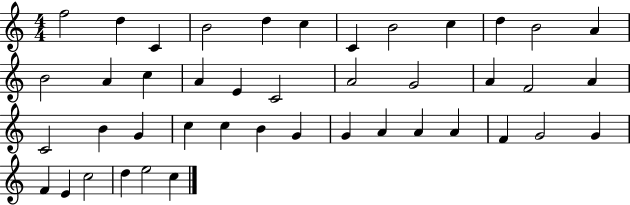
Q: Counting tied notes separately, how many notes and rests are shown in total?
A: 43